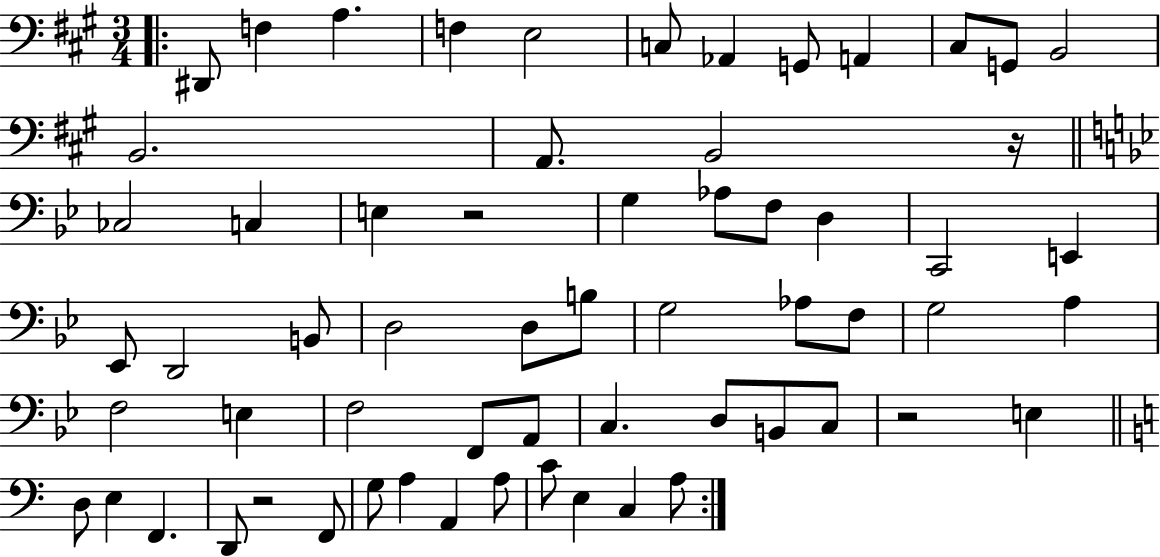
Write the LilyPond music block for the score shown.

{
  \clef bass
  \numericTimeSignature
  \time 3/4
  \key a \major
  \repeat volta 2 { \bar ".|:" dis,8 f4 a4. | f4 e2 | c8 aes,4 g,8 a,4 | cis8 g,8 b,2 | \break b,2. | a,8. b,2 r16 | \bar "||" \break \key bes \major ces2 c4 | e4 r2 | g4 aes8 f8 d4 | c,2 e,4 | \break ees,8 d,2 b,8 | d2 d8 b8 | g2 aes8 f8 | g2 a4 | \break f2 e4 | f2 f,8 a,8 | c4. d8 b,8 c8 | r2 e4 | \break \bar "||" \break \key a \minor d8 e4 f,4. | d,8 r2 f,8 | g8 a4 a,4 a8 | c'8 e4 c4 a8 | \break }
}